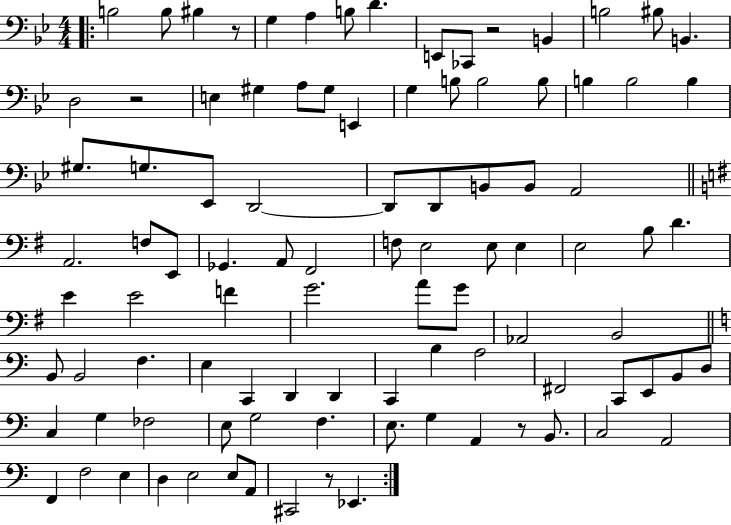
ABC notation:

X:1
T:
M:4/4
L:1/8
K:Bb clef=bass
|: =B,4 =B, ^B,2 z | G,2 A,2 =B, D3 | =E,, _C,, z4 =B,,2 | =B,4 ^B, =B,,3 |
D,4 z4 | =E,2 ^G,2 A, ^G, =E,,2 | G,2 =B, =B,4 =B, | =B,2 =B,4 =B,2 |
^G,3/2 =G,3/2 E,, D,,4- | D,, D,, =B,, =B,, A,,4 ||
K:Em clef=bass
A,,6 =F, E,, | _G,,3 A,, F,,4 | =F, E,4 E, E,2 | E,4 B, D3 |
E2 E4 =F2 | G6 A G | _A,,4 B,,4 ||
K:Am clef=bass
B,, B,,4 F,3 | E,2 C,,2 D,,2 D,,2 | C,,2 B,2 A,4 | ^F,,4 C,, E,, B,, D, |
C,2 G,2 _F,4 | E, G,4 F,3 | E,3/2 G,2 A,,2 z B,,3/2 | C,4 A,,4 |
F,,2 F,4 E,2 | D,2 E,4 E, A,, | ^C,,4 z _E,,3 :|